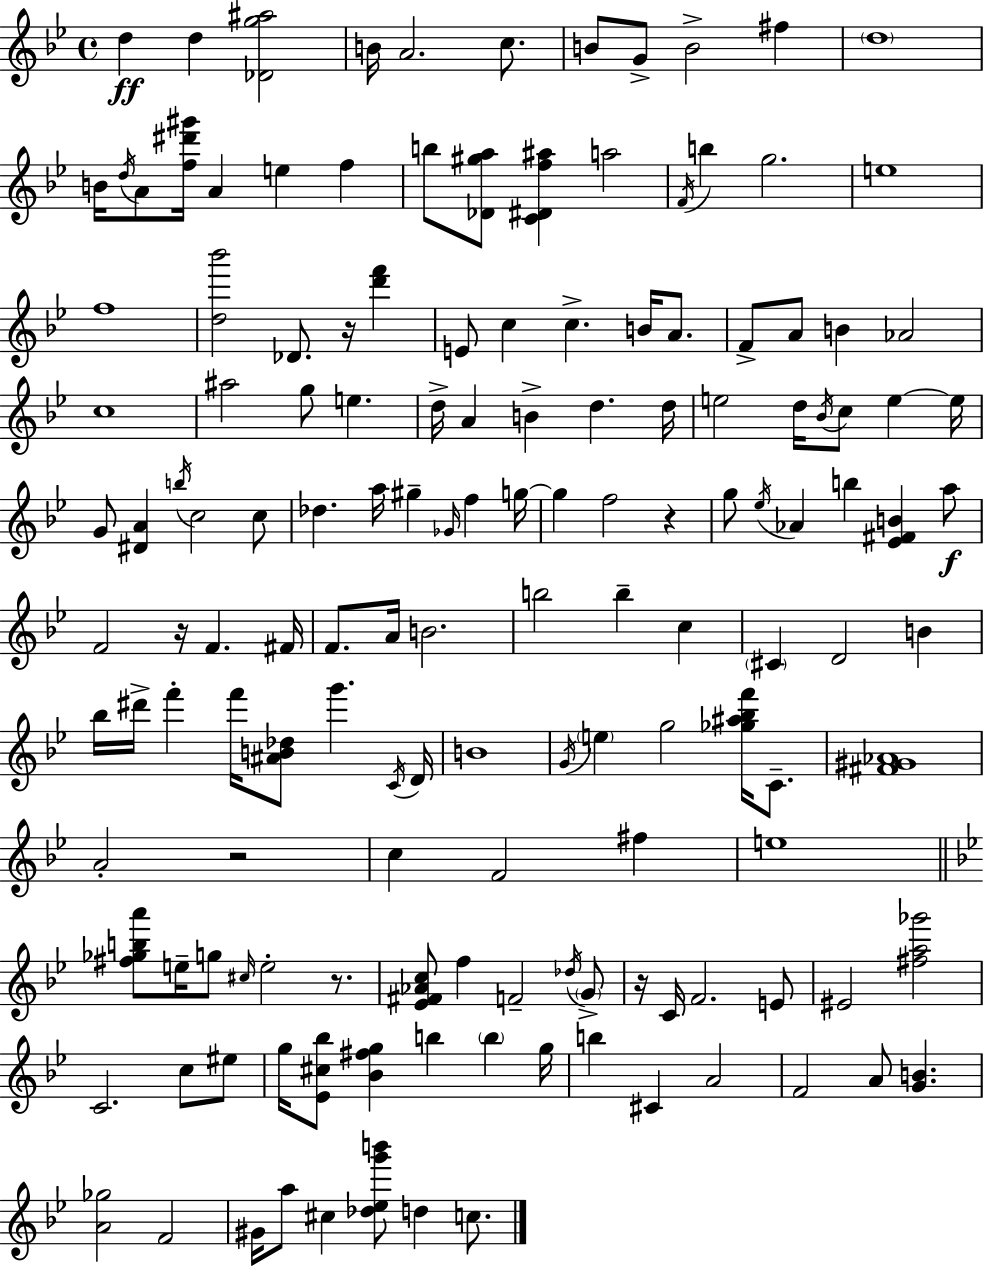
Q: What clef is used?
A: treble